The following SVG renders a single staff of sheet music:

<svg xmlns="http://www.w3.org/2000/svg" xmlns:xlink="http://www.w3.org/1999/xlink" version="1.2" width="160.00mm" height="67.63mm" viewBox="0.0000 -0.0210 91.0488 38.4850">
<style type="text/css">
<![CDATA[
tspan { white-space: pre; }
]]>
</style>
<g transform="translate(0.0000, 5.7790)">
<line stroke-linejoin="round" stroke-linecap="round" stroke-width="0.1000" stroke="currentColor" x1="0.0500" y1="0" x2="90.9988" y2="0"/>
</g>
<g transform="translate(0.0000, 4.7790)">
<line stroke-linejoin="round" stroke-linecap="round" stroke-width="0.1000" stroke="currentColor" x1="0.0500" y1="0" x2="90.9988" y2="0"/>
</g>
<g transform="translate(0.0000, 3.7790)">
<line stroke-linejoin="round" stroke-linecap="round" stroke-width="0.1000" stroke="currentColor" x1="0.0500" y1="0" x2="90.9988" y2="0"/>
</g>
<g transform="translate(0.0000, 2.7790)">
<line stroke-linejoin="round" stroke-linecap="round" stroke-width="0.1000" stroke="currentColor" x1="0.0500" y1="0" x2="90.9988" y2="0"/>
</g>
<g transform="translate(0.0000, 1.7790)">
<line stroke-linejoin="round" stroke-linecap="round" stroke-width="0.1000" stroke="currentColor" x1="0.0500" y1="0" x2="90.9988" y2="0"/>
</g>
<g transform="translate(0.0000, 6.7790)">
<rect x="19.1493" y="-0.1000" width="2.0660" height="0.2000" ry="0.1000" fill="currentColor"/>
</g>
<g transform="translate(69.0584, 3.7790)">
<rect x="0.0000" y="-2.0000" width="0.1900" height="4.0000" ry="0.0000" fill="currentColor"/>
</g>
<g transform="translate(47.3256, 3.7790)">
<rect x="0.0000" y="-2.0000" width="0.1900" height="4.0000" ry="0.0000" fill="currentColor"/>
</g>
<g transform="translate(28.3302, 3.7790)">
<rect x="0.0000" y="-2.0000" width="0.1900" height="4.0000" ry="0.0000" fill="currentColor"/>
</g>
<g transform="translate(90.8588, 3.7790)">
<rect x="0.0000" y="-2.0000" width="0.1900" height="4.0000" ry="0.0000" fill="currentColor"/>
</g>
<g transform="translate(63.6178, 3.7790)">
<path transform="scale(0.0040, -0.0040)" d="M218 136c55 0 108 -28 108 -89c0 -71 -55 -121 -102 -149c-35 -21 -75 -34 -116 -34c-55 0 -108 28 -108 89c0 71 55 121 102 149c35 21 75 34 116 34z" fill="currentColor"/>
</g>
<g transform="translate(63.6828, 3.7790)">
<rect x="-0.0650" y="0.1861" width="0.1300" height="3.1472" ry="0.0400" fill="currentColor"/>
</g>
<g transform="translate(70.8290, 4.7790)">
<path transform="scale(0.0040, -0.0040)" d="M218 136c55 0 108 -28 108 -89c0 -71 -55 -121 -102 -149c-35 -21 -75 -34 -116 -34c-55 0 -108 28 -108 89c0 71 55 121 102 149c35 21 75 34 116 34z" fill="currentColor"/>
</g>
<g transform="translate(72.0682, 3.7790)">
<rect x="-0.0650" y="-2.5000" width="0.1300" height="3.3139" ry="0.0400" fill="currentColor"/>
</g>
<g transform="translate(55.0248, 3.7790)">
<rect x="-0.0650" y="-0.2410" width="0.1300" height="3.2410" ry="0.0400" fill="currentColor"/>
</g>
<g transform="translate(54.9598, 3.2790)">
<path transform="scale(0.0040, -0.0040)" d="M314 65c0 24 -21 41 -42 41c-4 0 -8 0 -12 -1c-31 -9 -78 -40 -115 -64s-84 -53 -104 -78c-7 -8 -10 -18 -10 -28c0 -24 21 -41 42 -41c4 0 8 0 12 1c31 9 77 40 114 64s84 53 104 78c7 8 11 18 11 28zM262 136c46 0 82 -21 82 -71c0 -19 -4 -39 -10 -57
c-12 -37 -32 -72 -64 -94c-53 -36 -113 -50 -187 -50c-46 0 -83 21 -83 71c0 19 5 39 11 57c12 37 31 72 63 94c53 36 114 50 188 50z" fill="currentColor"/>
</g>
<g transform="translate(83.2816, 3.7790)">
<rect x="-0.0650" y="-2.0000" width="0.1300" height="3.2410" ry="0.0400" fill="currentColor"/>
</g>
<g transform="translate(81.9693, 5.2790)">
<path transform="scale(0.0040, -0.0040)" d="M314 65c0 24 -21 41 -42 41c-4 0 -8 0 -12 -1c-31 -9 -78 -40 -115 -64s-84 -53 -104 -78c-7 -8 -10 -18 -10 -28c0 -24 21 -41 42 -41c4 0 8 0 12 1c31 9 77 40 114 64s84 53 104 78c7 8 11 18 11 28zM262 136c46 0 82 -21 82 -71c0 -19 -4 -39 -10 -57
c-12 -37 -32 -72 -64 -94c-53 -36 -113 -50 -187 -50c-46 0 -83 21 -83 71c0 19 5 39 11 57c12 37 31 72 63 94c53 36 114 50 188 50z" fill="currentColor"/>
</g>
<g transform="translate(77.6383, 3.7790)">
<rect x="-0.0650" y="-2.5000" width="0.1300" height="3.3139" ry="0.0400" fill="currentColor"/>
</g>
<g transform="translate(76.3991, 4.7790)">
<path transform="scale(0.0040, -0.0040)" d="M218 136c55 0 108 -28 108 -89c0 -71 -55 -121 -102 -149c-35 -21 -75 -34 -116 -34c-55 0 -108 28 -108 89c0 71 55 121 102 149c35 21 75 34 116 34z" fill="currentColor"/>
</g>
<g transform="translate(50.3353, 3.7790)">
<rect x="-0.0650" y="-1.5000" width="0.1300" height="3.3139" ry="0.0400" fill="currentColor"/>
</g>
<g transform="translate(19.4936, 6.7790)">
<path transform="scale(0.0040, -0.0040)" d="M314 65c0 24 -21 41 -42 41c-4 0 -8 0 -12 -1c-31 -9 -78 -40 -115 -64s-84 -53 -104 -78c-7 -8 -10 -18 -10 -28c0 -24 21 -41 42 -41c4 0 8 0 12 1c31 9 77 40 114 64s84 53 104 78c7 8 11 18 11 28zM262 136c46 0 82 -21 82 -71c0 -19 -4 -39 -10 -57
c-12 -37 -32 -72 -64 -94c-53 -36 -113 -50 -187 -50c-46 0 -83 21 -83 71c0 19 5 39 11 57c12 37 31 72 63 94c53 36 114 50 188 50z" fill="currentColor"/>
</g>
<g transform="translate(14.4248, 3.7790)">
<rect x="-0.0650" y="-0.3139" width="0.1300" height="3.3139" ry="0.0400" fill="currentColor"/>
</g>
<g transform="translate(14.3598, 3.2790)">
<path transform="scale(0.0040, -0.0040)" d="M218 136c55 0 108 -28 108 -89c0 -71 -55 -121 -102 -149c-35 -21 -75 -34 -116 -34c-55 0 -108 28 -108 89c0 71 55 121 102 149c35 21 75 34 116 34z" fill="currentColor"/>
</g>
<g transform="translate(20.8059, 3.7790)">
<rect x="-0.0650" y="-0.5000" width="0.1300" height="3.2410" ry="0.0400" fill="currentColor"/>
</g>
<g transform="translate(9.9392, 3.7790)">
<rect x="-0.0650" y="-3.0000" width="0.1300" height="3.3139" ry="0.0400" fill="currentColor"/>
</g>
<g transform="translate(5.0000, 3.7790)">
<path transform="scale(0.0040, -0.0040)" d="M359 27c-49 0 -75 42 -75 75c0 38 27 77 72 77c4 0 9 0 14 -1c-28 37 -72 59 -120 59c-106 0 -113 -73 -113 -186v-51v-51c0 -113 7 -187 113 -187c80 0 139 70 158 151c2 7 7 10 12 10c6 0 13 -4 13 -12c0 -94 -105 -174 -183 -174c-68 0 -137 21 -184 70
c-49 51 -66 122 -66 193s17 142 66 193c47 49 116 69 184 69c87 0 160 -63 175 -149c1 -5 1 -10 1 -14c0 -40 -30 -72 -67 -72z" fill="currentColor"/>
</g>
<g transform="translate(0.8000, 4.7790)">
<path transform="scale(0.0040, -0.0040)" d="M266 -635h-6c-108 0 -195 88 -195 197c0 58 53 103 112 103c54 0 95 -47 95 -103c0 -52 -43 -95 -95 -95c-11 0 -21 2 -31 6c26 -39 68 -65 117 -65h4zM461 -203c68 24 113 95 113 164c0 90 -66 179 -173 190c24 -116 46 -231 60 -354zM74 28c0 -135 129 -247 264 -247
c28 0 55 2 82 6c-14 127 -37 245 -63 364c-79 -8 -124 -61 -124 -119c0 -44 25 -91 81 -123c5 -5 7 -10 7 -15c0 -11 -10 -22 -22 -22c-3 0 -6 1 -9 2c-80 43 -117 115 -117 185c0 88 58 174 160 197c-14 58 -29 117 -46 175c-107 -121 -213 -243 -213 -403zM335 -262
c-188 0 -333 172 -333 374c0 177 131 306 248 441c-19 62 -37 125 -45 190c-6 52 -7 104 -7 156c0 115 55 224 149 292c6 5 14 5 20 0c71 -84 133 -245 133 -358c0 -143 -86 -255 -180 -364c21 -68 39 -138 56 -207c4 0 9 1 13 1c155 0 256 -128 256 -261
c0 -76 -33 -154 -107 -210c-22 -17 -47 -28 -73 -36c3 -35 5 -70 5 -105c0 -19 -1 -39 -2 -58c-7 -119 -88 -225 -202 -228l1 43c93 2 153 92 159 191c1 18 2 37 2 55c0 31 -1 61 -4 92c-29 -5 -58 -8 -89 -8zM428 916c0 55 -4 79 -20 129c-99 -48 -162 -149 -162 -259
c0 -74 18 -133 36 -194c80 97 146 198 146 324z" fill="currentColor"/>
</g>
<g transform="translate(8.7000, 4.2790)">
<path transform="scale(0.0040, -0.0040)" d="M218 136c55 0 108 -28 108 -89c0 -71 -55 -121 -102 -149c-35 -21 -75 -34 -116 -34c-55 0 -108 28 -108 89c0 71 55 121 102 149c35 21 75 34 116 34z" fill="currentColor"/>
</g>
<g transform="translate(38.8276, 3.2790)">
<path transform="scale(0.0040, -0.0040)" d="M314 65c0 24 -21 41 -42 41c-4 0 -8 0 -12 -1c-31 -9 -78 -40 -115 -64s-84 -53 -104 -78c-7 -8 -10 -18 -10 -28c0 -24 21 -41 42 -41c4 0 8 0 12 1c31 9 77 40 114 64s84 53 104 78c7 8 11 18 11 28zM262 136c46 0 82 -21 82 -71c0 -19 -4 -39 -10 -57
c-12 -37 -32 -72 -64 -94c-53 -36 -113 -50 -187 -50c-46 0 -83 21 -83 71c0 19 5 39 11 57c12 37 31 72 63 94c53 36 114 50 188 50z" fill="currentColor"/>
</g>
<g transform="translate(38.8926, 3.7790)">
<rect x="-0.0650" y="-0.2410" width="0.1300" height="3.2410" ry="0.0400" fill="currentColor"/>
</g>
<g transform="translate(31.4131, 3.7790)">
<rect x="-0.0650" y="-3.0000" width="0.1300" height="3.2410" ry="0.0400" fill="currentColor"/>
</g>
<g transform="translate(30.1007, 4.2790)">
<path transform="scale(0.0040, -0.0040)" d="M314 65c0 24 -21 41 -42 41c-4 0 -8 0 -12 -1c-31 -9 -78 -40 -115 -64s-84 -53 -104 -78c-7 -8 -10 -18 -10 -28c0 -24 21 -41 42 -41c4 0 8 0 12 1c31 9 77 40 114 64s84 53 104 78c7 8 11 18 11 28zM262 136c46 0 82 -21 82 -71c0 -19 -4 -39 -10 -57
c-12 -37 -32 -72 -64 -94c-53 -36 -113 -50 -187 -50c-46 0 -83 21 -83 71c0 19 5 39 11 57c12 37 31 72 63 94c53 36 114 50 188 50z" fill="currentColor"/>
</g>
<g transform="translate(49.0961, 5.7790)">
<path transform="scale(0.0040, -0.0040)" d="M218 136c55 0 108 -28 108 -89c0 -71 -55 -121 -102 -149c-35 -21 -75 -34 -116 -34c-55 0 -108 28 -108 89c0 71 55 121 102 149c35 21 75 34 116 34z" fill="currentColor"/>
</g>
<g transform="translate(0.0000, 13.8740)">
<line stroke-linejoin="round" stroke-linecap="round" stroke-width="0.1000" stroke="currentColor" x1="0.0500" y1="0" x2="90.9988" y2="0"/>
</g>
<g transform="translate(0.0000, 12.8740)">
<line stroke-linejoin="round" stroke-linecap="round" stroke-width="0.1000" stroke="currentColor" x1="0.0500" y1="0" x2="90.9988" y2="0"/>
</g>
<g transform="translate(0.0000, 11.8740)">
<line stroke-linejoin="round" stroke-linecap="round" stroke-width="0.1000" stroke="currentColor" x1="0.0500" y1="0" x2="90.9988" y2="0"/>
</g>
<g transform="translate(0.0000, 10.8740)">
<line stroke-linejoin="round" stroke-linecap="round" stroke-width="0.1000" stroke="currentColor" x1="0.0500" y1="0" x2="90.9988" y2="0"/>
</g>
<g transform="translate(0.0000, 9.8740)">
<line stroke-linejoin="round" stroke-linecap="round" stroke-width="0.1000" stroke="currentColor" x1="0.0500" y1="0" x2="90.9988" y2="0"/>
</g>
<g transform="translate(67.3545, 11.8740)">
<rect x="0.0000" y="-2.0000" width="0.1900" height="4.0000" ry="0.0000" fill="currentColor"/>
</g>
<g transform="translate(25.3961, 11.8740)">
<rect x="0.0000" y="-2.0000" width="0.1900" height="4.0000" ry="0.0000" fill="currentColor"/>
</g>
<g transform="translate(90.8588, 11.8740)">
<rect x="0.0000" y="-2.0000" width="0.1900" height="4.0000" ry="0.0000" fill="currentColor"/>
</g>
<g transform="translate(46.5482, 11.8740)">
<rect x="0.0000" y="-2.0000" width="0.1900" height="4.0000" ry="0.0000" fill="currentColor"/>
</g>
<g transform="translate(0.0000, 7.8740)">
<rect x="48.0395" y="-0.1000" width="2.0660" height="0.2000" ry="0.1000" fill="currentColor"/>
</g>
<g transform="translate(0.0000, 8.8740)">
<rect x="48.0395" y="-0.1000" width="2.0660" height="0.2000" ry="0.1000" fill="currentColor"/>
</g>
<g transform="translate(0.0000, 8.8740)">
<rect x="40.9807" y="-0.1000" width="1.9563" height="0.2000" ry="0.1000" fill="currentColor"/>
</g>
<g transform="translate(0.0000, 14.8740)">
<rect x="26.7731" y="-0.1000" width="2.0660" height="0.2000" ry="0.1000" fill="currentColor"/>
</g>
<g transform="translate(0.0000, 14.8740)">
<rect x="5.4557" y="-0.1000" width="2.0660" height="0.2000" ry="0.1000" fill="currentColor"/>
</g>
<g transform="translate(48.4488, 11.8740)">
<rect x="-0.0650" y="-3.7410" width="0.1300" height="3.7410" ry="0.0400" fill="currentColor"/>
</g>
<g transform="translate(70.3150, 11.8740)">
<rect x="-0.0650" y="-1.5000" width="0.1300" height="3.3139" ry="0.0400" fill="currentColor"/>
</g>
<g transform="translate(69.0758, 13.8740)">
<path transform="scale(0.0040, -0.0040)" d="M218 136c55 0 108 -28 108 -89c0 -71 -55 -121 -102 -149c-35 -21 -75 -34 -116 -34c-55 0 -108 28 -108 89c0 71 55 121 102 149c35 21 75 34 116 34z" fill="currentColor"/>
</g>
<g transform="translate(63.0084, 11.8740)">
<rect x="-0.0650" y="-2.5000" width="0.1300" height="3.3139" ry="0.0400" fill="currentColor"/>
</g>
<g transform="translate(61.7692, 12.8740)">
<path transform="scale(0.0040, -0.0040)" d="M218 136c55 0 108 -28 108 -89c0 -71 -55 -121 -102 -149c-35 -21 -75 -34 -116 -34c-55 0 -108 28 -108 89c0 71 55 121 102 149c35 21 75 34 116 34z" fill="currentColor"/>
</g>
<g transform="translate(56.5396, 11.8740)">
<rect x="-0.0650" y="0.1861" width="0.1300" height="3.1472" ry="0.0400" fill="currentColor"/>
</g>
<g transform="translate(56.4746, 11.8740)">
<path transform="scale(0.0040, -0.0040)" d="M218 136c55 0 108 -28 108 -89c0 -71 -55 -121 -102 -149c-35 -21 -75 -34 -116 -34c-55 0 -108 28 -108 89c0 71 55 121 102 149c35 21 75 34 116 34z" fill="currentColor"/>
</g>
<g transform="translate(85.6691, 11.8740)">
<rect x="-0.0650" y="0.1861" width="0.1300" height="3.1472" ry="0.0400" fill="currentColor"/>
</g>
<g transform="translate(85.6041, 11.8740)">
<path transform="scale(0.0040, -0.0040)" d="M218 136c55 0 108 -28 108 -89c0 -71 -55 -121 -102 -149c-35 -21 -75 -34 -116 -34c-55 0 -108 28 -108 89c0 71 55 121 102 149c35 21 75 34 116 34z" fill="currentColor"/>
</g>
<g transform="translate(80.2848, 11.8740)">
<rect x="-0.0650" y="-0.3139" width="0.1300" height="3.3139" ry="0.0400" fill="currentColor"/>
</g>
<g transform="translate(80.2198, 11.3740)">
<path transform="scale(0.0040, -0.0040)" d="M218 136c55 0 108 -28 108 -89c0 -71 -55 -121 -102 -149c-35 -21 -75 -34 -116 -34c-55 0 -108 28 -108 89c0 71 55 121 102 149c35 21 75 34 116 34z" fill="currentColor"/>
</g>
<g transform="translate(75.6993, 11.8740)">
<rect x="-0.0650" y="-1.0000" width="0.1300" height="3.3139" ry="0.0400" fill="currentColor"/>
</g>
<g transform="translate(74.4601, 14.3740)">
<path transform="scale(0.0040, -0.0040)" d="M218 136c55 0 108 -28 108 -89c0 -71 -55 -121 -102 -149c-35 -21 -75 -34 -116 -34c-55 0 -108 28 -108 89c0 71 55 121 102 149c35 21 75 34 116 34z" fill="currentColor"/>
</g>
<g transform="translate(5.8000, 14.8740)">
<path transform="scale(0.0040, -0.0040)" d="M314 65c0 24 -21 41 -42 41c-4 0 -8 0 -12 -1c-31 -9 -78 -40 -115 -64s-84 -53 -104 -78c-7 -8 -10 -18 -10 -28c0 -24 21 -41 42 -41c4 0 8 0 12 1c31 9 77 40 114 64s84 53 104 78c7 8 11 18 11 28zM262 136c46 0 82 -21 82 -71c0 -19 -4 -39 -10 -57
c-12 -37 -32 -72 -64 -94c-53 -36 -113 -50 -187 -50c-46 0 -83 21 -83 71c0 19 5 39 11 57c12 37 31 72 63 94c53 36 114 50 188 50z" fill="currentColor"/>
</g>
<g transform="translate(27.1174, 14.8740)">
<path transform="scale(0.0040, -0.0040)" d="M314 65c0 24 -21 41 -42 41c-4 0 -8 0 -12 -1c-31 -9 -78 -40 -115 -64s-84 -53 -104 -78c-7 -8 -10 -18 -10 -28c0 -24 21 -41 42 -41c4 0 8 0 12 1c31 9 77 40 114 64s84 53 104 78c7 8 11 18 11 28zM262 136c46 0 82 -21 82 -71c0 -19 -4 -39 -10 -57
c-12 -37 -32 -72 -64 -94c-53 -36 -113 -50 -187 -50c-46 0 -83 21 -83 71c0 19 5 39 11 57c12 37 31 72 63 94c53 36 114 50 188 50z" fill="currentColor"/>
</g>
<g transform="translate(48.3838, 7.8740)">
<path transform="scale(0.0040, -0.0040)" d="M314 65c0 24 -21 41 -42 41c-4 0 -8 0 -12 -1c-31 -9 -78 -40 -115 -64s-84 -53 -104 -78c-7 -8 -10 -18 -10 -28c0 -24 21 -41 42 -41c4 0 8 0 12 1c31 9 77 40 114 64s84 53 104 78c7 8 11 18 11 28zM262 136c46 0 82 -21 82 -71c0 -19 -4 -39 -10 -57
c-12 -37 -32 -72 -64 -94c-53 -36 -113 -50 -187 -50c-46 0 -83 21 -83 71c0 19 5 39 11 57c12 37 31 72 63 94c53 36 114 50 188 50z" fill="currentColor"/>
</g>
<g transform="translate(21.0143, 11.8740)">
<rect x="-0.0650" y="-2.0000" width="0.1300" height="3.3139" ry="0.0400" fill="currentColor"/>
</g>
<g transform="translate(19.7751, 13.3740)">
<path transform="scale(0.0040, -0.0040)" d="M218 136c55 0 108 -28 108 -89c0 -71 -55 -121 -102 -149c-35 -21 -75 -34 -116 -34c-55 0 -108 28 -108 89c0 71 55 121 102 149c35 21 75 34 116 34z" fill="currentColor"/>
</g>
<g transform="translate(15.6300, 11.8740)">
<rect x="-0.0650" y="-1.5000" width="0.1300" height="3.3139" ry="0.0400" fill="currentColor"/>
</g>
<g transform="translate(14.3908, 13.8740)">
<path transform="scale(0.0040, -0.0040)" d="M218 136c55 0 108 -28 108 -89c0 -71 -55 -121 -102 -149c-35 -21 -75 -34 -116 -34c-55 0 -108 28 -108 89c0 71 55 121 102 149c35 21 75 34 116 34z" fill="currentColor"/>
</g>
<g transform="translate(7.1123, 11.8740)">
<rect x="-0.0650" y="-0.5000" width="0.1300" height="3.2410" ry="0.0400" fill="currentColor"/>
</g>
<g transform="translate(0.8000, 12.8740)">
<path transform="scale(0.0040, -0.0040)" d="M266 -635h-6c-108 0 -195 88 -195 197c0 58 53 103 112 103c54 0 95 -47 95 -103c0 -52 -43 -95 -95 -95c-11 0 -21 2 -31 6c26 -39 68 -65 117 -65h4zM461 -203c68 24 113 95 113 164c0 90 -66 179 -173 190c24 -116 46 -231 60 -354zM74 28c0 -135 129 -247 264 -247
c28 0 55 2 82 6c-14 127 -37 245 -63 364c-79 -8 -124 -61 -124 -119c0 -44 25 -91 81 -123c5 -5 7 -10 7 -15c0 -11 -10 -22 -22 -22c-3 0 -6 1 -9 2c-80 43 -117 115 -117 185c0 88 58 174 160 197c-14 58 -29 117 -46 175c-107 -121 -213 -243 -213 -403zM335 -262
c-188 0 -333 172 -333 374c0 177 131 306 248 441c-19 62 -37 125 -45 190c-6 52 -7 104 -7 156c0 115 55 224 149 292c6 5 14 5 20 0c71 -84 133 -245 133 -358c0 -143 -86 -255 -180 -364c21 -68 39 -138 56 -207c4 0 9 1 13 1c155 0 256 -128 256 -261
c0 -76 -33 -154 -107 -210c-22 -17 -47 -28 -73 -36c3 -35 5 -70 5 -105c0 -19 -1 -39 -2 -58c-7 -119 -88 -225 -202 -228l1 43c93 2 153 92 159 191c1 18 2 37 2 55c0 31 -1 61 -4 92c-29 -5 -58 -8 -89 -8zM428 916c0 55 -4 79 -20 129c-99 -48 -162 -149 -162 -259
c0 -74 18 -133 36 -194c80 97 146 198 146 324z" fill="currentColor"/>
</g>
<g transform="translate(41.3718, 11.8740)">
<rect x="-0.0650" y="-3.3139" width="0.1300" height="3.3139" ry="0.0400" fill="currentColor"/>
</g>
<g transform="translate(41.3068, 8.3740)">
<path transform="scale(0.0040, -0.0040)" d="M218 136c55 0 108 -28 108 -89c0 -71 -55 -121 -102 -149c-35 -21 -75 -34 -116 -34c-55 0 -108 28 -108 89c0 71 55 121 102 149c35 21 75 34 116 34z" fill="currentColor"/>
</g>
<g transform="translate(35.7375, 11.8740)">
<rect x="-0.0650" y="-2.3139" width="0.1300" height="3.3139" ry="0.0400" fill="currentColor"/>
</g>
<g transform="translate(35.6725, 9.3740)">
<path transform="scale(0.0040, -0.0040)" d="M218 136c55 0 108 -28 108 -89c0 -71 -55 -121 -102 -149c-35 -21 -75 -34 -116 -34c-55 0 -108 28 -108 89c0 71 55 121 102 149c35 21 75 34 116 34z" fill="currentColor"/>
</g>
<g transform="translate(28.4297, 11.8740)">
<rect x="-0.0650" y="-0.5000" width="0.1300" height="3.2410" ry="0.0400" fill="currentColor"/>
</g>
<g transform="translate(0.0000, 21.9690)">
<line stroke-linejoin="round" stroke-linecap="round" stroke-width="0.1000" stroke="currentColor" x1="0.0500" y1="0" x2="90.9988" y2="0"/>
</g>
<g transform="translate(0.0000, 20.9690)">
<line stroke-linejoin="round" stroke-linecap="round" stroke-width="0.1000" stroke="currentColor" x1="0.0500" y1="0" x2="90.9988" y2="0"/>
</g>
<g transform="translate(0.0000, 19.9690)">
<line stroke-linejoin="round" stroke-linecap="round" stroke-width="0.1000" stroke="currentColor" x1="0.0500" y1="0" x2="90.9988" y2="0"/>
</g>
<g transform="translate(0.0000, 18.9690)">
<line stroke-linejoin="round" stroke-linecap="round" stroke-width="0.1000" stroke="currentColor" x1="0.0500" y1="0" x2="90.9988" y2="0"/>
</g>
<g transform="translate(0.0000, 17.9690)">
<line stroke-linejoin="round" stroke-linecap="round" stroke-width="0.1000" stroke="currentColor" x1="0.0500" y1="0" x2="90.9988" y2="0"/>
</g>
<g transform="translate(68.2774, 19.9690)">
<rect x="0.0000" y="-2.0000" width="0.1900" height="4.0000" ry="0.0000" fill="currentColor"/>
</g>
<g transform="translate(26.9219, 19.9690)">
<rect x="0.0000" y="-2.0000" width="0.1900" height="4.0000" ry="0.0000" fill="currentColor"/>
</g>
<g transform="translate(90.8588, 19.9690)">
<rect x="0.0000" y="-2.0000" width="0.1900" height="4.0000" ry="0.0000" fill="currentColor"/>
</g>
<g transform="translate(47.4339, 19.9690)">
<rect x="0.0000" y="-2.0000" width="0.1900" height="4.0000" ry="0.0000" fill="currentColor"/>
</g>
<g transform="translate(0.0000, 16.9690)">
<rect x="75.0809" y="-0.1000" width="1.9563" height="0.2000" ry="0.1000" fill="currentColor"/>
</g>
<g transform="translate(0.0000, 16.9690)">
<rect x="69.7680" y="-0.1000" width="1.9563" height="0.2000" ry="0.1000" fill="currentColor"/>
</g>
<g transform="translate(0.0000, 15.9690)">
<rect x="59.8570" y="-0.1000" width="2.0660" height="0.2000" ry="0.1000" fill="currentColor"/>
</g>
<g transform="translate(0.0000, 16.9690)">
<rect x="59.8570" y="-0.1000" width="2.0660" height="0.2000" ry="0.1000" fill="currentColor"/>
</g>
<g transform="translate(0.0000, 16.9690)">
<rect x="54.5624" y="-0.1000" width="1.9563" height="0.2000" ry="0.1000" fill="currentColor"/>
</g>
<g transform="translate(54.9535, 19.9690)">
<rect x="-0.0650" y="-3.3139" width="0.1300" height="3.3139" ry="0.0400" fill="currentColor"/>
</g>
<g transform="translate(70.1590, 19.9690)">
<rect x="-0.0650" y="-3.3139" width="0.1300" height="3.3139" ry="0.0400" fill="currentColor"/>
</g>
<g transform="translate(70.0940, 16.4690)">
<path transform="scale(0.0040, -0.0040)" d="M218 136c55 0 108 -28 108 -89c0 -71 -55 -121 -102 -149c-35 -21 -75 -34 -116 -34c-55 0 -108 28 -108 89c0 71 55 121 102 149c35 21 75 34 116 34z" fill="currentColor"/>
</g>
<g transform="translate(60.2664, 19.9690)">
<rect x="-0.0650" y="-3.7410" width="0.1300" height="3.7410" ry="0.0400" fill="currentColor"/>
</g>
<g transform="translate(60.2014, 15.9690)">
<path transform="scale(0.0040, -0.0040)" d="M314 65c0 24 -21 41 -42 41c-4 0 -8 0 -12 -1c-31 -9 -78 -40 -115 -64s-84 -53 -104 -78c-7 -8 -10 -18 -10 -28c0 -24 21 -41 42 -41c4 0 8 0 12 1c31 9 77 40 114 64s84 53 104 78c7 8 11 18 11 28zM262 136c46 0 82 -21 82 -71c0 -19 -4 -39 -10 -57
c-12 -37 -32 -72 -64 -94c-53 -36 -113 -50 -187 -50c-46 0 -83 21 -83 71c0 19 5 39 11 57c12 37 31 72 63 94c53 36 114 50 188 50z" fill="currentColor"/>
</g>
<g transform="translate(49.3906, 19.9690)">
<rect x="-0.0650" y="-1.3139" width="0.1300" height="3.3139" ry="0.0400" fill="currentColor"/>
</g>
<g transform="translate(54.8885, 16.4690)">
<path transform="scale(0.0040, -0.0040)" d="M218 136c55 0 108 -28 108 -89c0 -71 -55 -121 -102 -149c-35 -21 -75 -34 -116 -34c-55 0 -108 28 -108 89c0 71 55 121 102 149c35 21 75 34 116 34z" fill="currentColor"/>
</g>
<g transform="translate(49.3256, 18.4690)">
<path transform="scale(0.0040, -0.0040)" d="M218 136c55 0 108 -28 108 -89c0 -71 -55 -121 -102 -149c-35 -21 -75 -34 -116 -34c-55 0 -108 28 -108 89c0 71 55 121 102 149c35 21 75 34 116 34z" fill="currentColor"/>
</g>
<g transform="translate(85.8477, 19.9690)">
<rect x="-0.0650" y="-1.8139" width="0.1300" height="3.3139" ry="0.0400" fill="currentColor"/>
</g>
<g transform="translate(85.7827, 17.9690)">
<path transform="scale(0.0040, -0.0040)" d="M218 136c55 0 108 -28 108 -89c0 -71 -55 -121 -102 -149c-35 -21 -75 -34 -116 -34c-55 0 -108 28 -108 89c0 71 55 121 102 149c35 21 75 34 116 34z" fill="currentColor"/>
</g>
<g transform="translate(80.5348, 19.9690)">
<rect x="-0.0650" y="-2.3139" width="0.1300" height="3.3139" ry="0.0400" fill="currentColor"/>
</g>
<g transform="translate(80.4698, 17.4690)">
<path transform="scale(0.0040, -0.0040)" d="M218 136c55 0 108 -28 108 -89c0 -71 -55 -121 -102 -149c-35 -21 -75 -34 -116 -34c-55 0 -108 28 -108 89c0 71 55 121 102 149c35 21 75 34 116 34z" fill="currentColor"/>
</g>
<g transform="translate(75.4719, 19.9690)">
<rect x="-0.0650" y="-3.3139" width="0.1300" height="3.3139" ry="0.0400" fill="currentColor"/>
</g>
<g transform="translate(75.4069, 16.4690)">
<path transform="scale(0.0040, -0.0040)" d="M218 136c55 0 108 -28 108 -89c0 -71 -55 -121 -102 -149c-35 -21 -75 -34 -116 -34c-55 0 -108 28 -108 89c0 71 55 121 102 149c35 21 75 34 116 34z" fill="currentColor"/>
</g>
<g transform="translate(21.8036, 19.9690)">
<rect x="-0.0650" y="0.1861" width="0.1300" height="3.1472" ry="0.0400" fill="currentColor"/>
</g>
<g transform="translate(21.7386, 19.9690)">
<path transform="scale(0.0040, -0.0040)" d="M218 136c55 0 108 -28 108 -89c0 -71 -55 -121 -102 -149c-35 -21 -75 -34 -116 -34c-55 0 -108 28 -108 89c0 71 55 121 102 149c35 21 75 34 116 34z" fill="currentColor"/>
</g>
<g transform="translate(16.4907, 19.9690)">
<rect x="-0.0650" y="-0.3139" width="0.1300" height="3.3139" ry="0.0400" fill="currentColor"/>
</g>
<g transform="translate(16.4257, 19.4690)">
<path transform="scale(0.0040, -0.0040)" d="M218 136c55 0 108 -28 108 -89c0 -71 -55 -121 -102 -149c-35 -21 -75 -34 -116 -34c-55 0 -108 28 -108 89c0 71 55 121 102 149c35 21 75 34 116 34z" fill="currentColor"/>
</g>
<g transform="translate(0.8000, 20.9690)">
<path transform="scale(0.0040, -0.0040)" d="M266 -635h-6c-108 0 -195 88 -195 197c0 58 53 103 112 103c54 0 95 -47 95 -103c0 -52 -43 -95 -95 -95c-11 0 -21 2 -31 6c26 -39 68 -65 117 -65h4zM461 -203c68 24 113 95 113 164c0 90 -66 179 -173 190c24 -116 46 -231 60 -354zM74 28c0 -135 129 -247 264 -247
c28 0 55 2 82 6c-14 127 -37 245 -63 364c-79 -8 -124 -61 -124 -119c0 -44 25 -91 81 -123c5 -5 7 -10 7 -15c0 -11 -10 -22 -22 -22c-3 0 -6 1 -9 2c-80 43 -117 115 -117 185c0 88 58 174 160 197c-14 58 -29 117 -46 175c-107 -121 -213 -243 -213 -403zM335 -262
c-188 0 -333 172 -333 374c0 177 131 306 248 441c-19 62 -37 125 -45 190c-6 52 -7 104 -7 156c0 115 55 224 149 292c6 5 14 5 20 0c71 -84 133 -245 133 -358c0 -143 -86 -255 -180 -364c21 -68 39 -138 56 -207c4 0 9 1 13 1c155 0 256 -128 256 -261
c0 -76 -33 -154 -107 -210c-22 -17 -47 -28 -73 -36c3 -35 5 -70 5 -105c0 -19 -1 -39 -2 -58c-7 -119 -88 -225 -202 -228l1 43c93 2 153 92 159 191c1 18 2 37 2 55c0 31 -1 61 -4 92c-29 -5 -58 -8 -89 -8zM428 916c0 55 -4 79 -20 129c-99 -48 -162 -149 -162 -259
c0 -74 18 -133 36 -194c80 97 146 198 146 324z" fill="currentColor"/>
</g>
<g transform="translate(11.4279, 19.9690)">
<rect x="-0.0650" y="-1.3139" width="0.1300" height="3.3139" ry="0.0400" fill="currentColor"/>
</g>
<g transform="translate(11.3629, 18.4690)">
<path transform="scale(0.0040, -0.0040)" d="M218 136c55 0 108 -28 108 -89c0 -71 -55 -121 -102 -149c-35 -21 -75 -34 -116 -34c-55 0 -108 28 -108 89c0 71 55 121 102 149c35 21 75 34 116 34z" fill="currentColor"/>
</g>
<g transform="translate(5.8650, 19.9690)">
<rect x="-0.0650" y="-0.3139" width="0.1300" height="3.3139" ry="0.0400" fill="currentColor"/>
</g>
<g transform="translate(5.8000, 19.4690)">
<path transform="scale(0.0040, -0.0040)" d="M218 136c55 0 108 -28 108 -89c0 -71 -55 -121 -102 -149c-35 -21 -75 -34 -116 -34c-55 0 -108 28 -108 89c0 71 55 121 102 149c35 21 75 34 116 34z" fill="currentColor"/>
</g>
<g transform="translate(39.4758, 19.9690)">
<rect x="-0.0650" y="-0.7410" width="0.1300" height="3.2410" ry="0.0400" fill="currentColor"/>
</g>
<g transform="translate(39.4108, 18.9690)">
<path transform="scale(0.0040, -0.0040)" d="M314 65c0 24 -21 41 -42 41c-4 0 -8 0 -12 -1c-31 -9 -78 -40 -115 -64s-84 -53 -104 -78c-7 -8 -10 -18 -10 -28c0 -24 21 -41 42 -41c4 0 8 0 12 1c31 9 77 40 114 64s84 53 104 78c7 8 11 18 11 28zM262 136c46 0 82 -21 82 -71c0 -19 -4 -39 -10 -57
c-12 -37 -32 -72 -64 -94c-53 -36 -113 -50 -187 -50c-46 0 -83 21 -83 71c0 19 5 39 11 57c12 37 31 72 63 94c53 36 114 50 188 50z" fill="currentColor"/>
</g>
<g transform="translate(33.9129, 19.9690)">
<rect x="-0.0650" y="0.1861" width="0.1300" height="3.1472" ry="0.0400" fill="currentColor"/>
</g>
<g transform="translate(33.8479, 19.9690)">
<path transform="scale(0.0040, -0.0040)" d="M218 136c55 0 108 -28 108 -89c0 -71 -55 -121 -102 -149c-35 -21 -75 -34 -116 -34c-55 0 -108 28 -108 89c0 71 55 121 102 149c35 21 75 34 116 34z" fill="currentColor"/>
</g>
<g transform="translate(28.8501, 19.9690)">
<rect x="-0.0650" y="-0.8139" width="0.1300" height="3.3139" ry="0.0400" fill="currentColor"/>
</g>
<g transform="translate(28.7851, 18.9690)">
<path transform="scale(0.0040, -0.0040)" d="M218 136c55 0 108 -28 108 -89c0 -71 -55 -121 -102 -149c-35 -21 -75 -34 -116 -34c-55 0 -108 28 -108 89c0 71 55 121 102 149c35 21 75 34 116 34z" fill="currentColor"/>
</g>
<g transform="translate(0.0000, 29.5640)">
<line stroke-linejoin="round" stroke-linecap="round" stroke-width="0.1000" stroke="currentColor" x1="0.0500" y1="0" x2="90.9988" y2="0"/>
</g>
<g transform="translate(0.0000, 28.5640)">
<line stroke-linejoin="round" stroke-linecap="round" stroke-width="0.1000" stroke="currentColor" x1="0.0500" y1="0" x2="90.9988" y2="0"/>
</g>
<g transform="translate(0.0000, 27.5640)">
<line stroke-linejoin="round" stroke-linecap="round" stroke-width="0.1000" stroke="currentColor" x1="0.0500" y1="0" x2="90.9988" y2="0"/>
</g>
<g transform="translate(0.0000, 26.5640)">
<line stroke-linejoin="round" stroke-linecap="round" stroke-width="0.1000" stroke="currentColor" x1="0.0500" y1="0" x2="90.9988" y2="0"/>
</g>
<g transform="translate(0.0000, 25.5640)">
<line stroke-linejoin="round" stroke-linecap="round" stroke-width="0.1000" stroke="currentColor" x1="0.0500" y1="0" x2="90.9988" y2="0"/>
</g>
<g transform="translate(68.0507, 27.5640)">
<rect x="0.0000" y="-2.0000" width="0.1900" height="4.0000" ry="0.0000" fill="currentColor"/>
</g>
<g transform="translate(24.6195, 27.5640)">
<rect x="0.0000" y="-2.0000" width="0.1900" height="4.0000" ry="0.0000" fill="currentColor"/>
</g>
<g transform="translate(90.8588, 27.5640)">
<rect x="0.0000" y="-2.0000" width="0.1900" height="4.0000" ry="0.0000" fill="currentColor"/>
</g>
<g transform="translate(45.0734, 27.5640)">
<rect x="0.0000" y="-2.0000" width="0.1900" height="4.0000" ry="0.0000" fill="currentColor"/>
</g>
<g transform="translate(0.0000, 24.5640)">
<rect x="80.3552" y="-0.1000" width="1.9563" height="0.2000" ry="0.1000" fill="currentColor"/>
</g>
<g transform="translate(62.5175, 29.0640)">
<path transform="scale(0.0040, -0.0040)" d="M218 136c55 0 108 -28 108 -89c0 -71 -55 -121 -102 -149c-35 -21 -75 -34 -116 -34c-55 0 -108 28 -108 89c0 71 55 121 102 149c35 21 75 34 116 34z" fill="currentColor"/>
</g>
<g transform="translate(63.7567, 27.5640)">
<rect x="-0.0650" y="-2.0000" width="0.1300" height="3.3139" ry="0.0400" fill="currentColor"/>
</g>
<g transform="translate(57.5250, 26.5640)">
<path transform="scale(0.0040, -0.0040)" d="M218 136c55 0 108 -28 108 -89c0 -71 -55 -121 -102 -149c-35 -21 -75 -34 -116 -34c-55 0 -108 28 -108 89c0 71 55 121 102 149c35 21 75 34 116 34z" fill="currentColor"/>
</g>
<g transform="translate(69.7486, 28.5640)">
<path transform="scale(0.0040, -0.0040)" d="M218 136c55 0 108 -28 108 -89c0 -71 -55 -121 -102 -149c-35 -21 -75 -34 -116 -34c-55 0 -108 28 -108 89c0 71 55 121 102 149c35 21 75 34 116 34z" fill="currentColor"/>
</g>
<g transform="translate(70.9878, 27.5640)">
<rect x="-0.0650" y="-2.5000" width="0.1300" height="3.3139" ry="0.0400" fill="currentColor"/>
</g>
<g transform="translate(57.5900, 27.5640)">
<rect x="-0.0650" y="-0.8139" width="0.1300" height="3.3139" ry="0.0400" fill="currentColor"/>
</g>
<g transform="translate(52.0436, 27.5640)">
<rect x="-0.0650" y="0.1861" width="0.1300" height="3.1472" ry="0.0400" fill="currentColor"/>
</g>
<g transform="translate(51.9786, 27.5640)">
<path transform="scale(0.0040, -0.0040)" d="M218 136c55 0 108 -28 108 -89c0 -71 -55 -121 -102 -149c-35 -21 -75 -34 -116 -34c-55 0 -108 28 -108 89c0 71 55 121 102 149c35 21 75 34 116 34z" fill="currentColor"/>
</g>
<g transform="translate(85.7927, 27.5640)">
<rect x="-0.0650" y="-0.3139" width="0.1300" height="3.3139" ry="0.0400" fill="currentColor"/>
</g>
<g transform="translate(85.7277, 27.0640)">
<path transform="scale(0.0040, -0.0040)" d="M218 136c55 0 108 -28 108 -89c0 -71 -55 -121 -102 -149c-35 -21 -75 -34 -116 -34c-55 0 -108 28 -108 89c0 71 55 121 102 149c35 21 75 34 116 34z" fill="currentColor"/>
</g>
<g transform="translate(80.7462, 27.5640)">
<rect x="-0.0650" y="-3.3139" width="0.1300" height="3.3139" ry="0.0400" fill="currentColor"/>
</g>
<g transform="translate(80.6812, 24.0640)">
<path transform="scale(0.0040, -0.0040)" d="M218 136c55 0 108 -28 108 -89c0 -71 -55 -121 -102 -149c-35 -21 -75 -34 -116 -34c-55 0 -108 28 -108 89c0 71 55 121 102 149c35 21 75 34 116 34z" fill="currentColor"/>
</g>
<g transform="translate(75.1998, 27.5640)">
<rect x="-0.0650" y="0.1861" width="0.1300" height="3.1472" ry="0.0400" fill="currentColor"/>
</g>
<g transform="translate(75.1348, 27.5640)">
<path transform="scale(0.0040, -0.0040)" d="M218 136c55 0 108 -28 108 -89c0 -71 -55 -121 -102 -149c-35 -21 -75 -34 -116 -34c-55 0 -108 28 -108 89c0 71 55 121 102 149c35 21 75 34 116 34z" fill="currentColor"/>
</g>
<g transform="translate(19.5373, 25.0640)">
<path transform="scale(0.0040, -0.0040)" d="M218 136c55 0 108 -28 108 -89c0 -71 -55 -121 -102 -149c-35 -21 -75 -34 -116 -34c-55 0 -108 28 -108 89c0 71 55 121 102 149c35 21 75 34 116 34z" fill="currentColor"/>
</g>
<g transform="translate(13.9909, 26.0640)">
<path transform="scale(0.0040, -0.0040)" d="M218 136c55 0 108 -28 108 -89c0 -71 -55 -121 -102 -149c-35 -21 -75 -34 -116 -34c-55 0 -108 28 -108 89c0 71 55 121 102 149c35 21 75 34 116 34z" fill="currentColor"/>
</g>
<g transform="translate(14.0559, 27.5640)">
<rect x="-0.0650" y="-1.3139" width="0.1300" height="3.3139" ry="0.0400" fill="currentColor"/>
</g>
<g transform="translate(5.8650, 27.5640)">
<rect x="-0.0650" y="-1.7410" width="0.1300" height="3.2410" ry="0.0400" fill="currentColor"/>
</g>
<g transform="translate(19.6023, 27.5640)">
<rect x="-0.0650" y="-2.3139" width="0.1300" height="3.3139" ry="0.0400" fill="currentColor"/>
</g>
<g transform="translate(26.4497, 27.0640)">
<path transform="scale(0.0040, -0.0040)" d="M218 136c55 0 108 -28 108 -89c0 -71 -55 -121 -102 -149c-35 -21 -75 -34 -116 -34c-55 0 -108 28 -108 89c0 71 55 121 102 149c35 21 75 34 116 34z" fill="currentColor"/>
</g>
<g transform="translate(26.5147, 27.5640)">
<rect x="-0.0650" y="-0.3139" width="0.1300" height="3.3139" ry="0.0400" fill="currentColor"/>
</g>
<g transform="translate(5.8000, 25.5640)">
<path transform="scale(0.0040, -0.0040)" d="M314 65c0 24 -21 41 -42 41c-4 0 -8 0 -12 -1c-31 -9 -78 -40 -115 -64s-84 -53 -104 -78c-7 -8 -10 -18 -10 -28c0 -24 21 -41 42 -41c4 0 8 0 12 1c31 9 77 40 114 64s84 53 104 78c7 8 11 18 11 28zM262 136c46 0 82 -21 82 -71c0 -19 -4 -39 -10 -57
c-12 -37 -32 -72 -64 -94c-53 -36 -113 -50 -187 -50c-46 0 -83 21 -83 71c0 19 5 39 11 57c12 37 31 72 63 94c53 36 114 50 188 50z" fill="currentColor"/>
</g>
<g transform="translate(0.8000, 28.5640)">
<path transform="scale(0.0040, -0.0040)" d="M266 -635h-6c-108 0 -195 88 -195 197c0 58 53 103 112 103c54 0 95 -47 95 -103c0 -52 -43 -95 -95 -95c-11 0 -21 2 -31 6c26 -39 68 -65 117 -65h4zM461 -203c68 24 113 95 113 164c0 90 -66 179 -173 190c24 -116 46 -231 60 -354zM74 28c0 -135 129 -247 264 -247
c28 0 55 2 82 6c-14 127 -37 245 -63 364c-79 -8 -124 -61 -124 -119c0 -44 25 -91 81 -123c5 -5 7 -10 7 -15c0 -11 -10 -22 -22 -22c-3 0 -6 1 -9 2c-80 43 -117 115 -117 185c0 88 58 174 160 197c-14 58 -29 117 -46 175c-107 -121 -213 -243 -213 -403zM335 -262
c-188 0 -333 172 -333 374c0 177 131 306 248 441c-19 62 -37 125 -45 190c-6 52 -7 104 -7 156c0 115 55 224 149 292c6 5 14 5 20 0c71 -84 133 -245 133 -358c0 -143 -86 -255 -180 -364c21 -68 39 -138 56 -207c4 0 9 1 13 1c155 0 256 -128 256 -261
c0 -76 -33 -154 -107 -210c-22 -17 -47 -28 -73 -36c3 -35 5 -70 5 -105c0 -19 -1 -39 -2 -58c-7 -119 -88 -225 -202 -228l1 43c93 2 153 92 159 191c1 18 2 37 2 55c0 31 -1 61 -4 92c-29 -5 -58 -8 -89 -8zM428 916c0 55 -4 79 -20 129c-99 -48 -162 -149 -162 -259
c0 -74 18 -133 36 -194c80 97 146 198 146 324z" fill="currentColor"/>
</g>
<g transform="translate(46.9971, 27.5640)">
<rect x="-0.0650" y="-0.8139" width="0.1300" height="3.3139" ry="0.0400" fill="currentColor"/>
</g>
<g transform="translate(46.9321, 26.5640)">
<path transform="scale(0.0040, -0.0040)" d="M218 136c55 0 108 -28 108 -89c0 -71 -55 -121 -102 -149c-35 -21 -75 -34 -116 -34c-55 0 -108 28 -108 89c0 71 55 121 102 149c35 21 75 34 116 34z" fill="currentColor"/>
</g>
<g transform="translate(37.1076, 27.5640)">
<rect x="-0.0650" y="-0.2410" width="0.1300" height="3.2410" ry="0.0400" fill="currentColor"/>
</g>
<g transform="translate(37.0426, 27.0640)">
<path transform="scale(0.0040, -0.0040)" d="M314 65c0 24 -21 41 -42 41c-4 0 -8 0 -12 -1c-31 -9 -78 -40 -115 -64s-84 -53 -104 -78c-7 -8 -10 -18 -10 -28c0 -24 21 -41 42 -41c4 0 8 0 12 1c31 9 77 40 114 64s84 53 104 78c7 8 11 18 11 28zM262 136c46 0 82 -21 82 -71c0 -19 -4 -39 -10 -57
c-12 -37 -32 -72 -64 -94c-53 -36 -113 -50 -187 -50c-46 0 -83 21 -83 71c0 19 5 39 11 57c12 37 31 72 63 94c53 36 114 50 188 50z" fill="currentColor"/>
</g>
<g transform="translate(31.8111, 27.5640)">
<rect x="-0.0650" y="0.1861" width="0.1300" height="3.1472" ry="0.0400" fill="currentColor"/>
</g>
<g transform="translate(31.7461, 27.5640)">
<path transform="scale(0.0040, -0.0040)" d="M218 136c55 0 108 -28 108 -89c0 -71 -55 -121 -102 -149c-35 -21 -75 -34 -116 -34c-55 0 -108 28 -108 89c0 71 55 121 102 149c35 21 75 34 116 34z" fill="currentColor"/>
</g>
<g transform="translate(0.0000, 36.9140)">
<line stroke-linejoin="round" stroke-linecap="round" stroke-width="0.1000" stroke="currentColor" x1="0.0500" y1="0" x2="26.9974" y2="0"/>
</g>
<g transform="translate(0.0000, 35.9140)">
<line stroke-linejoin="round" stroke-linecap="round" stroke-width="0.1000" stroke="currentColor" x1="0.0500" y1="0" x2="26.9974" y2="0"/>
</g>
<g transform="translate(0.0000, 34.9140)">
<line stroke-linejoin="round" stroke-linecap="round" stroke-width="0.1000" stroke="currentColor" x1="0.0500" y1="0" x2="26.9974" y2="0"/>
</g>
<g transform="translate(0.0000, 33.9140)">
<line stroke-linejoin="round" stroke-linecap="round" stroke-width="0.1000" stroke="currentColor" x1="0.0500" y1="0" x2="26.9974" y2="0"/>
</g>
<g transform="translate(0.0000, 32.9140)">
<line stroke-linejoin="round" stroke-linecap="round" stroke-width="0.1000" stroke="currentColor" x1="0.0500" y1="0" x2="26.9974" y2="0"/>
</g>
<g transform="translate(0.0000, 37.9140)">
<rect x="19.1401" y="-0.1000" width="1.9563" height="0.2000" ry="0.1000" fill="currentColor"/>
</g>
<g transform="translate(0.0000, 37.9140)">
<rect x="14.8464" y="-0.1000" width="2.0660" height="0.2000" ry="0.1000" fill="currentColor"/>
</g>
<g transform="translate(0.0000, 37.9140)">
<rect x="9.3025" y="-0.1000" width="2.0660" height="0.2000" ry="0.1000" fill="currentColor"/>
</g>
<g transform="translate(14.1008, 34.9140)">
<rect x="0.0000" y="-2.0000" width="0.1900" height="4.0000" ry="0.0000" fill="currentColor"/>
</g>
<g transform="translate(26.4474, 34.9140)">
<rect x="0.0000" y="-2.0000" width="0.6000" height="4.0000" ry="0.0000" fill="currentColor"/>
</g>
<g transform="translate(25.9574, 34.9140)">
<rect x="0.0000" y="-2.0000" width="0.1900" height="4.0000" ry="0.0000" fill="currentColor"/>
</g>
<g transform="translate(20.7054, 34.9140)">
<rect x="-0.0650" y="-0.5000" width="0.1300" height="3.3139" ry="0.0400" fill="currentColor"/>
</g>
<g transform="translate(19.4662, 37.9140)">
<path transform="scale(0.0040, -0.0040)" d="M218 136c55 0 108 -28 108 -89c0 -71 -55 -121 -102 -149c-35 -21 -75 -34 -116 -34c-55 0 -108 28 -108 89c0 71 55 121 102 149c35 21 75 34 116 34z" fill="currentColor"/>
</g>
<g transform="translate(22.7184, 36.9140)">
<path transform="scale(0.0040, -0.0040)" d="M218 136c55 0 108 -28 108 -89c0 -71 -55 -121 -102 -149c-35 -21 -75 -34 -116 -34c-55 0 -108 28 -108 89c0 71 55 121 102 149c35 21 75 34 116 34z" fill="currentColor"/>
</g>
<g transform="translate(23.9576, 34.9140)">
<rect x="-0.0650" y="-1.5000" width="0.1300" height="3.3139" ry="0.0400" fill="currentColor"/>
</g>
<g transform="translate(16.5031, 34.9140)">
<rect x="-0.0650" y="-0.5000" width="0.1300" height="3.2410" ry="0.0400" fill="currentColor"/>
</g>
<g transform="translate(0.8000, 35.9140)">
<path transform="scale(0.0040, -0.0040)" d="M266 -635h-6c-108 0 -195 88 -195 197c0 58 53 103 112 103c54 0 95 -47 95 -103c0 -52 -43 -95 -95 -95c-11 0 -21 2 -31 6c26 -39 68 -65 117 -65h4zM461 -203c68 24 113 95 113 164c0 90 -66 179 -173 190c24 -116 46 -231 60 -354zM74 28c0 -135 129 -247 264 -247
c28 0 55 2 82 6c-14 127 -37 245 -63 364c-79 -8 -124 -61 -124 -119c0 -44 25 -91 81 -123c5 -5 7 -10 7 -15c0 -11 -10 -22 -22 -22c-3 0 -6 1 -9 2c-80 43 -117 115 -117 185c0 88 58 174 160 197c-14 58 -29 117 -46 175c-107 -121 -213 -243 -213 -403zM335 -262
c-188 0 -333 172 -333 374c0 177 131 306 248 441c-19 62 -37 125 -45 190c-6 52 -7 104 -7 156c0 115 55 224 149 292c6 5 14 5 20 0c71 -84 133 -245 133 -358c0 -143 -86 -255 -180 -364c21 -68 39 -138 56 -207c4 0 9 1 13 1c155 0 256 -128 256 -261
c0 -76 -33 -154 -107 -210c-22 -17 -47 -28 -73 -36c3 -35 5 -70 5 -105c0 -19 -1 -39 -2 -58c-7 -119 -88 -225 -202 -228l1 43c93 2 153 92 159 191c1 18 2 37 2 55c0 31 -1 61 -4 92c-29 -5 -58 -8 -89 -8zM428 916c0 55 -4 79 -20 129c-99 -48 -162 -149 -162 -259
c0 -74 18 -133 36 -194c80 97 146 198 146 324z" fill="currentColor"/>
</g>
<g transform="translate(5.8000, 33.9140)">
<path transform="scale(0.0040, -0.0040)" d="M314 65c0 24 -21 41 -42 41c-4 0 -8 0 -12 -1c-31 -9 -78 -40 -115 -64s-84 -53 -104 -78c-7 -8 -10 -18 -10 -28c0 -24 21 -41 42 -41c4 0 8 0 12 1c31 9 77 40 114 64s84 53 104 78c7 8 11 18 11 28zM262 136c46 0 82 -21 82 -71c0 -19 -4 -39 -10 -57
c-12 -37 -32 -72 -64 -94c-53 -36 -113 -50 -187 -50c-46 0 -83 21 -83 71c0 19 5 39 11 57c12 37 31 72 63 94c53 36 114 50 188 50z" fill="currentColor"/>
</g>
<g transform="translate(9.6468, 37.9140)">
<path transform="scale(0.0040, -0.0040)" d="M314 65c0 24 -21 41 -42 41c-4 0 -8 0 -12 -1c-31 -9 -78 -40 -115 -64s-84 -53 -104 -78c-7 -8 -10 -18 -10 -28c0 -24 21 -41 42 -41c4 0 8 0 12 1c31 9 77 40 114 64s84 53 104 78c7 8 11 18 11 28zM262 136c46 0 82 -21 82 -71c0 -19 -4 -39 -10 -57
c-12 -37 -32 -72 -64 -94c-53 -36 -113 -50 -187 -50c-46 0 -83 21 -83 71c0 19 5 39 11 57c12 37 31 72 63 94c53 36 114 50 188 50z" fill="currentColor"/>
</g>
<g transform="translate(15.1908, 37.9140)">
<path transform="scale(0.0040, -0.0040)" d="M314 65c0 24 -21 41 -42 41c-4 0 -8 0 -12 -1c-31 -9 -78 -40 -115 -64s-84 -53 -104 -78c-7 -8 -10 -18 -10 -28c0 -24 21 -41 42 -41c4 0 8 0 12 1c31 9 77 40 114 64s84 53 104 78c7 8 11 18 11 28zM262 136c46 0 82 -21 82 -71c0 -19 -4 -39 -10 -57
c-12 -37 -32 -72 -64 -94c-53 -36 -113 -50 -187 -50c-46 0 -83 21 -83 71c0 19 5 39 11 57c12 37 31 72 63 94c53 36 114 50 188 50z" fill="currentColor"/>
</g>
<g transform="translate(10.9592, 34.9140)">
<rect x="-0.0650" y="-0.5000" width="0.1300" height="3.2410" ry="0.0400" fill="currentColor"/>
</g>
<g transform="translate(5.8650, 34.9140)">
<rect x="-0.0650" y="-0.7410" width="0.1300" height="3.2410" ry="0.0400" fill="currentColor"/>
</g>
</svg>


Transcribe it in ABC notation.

X:1
T:
M:C
L:1/8
K:C
A2 c2 C4 | A4 c4 | E2 c4 B2 | G2 G2 F4 |
C4 E2 F2 | C4 g2 b2 | c'4 B2 G2 | E2 D2 c2 B2 |
c2 e2 c2 B2 | d2 B2 d4 | e2 b2 c'4 | b2 b2 g2 f2 |
f4 e2 g2 | c2 B2 c4 | d2 B2 d2 F2 | G2 B2 b2 c2 |
d4 C4 | C4 C2 E2 |]